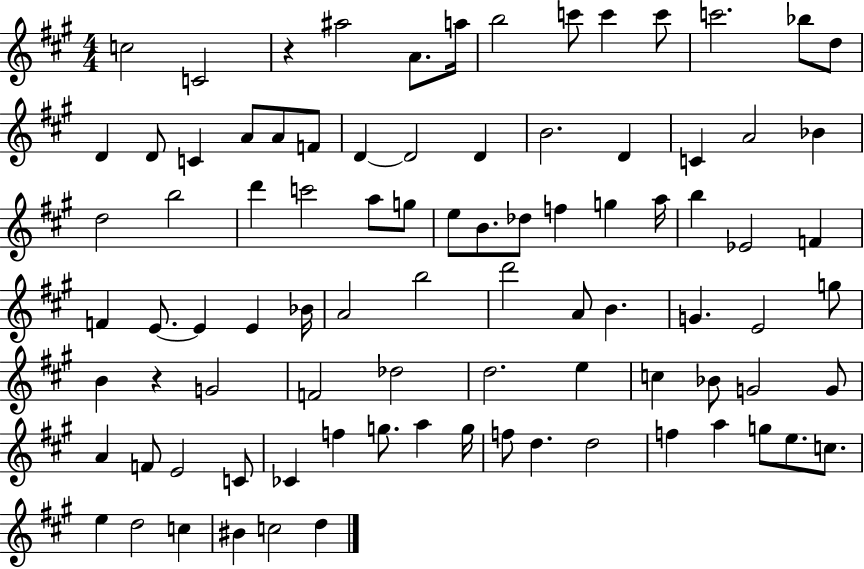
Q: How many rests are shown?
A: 2